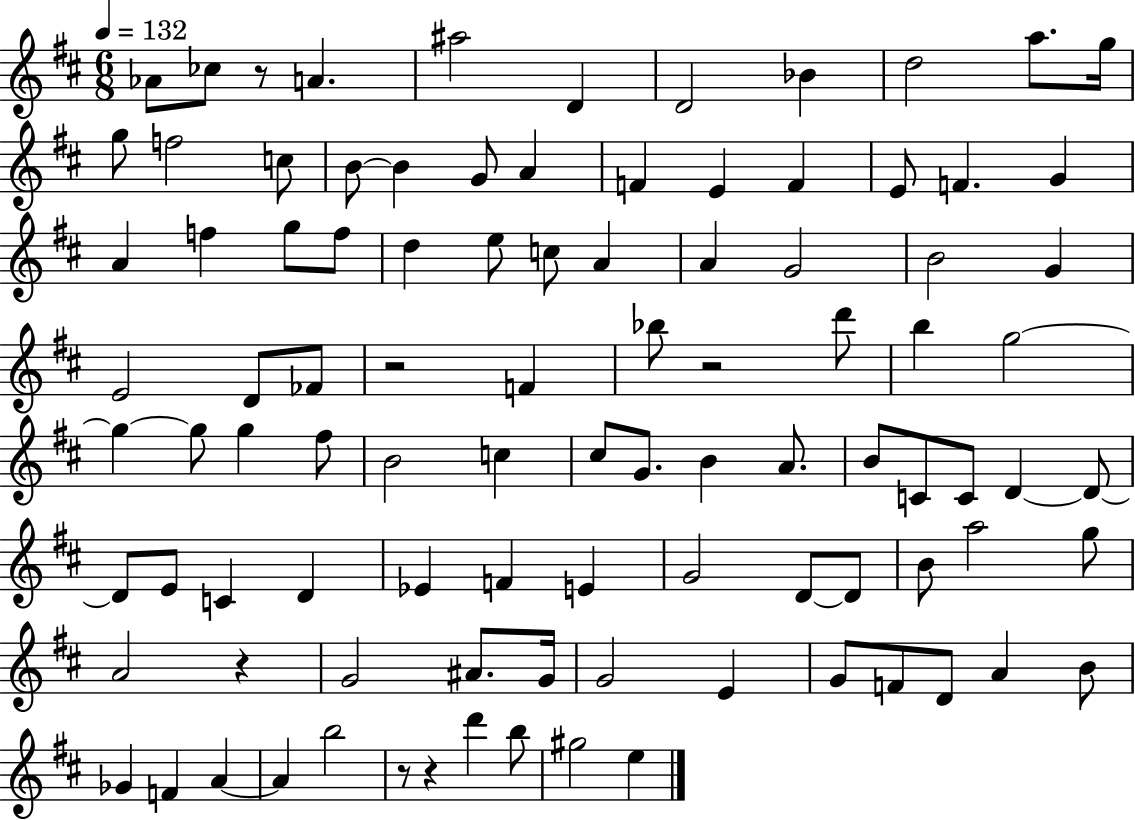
Ab4/e Cb5/e R/e A4/q. A#5/h D4/q D4/h Bb4/q D5/h A5/e. G5/s G5/e F5/h C5/e B4/e B4/q G4/e A4/q F4/q E4/q F4/q E4/e F4/q. G4/q A4/q F5/q G5/e F5/e D5/q E5/e C5/e A4/q A4/q G4/h B4/h G4/q E4/h D4/e Fb4/e R/h F4/q Bb5/e R/h D6/e B5/q G5/h G5/q G5/e G5/q F#5/e B4/h C5/q C#5/e G4/e. B4/q A4/e. B4/e C4/e C4/e D4/q D4/e D4/e E4/e C4/q D4/q Eb4/q F4/q E4/q G4/h D4/e D4/e B4/e A5/h G5/e A4/h R/q G4/h A#4/e. G4/s G4/h E4/q G4/e F4/e D4/e A4/q B4/e Gb4/q F4/q A4/q A4/q B5/h R/e R/q D6/q B5/e G#5/h E5/q